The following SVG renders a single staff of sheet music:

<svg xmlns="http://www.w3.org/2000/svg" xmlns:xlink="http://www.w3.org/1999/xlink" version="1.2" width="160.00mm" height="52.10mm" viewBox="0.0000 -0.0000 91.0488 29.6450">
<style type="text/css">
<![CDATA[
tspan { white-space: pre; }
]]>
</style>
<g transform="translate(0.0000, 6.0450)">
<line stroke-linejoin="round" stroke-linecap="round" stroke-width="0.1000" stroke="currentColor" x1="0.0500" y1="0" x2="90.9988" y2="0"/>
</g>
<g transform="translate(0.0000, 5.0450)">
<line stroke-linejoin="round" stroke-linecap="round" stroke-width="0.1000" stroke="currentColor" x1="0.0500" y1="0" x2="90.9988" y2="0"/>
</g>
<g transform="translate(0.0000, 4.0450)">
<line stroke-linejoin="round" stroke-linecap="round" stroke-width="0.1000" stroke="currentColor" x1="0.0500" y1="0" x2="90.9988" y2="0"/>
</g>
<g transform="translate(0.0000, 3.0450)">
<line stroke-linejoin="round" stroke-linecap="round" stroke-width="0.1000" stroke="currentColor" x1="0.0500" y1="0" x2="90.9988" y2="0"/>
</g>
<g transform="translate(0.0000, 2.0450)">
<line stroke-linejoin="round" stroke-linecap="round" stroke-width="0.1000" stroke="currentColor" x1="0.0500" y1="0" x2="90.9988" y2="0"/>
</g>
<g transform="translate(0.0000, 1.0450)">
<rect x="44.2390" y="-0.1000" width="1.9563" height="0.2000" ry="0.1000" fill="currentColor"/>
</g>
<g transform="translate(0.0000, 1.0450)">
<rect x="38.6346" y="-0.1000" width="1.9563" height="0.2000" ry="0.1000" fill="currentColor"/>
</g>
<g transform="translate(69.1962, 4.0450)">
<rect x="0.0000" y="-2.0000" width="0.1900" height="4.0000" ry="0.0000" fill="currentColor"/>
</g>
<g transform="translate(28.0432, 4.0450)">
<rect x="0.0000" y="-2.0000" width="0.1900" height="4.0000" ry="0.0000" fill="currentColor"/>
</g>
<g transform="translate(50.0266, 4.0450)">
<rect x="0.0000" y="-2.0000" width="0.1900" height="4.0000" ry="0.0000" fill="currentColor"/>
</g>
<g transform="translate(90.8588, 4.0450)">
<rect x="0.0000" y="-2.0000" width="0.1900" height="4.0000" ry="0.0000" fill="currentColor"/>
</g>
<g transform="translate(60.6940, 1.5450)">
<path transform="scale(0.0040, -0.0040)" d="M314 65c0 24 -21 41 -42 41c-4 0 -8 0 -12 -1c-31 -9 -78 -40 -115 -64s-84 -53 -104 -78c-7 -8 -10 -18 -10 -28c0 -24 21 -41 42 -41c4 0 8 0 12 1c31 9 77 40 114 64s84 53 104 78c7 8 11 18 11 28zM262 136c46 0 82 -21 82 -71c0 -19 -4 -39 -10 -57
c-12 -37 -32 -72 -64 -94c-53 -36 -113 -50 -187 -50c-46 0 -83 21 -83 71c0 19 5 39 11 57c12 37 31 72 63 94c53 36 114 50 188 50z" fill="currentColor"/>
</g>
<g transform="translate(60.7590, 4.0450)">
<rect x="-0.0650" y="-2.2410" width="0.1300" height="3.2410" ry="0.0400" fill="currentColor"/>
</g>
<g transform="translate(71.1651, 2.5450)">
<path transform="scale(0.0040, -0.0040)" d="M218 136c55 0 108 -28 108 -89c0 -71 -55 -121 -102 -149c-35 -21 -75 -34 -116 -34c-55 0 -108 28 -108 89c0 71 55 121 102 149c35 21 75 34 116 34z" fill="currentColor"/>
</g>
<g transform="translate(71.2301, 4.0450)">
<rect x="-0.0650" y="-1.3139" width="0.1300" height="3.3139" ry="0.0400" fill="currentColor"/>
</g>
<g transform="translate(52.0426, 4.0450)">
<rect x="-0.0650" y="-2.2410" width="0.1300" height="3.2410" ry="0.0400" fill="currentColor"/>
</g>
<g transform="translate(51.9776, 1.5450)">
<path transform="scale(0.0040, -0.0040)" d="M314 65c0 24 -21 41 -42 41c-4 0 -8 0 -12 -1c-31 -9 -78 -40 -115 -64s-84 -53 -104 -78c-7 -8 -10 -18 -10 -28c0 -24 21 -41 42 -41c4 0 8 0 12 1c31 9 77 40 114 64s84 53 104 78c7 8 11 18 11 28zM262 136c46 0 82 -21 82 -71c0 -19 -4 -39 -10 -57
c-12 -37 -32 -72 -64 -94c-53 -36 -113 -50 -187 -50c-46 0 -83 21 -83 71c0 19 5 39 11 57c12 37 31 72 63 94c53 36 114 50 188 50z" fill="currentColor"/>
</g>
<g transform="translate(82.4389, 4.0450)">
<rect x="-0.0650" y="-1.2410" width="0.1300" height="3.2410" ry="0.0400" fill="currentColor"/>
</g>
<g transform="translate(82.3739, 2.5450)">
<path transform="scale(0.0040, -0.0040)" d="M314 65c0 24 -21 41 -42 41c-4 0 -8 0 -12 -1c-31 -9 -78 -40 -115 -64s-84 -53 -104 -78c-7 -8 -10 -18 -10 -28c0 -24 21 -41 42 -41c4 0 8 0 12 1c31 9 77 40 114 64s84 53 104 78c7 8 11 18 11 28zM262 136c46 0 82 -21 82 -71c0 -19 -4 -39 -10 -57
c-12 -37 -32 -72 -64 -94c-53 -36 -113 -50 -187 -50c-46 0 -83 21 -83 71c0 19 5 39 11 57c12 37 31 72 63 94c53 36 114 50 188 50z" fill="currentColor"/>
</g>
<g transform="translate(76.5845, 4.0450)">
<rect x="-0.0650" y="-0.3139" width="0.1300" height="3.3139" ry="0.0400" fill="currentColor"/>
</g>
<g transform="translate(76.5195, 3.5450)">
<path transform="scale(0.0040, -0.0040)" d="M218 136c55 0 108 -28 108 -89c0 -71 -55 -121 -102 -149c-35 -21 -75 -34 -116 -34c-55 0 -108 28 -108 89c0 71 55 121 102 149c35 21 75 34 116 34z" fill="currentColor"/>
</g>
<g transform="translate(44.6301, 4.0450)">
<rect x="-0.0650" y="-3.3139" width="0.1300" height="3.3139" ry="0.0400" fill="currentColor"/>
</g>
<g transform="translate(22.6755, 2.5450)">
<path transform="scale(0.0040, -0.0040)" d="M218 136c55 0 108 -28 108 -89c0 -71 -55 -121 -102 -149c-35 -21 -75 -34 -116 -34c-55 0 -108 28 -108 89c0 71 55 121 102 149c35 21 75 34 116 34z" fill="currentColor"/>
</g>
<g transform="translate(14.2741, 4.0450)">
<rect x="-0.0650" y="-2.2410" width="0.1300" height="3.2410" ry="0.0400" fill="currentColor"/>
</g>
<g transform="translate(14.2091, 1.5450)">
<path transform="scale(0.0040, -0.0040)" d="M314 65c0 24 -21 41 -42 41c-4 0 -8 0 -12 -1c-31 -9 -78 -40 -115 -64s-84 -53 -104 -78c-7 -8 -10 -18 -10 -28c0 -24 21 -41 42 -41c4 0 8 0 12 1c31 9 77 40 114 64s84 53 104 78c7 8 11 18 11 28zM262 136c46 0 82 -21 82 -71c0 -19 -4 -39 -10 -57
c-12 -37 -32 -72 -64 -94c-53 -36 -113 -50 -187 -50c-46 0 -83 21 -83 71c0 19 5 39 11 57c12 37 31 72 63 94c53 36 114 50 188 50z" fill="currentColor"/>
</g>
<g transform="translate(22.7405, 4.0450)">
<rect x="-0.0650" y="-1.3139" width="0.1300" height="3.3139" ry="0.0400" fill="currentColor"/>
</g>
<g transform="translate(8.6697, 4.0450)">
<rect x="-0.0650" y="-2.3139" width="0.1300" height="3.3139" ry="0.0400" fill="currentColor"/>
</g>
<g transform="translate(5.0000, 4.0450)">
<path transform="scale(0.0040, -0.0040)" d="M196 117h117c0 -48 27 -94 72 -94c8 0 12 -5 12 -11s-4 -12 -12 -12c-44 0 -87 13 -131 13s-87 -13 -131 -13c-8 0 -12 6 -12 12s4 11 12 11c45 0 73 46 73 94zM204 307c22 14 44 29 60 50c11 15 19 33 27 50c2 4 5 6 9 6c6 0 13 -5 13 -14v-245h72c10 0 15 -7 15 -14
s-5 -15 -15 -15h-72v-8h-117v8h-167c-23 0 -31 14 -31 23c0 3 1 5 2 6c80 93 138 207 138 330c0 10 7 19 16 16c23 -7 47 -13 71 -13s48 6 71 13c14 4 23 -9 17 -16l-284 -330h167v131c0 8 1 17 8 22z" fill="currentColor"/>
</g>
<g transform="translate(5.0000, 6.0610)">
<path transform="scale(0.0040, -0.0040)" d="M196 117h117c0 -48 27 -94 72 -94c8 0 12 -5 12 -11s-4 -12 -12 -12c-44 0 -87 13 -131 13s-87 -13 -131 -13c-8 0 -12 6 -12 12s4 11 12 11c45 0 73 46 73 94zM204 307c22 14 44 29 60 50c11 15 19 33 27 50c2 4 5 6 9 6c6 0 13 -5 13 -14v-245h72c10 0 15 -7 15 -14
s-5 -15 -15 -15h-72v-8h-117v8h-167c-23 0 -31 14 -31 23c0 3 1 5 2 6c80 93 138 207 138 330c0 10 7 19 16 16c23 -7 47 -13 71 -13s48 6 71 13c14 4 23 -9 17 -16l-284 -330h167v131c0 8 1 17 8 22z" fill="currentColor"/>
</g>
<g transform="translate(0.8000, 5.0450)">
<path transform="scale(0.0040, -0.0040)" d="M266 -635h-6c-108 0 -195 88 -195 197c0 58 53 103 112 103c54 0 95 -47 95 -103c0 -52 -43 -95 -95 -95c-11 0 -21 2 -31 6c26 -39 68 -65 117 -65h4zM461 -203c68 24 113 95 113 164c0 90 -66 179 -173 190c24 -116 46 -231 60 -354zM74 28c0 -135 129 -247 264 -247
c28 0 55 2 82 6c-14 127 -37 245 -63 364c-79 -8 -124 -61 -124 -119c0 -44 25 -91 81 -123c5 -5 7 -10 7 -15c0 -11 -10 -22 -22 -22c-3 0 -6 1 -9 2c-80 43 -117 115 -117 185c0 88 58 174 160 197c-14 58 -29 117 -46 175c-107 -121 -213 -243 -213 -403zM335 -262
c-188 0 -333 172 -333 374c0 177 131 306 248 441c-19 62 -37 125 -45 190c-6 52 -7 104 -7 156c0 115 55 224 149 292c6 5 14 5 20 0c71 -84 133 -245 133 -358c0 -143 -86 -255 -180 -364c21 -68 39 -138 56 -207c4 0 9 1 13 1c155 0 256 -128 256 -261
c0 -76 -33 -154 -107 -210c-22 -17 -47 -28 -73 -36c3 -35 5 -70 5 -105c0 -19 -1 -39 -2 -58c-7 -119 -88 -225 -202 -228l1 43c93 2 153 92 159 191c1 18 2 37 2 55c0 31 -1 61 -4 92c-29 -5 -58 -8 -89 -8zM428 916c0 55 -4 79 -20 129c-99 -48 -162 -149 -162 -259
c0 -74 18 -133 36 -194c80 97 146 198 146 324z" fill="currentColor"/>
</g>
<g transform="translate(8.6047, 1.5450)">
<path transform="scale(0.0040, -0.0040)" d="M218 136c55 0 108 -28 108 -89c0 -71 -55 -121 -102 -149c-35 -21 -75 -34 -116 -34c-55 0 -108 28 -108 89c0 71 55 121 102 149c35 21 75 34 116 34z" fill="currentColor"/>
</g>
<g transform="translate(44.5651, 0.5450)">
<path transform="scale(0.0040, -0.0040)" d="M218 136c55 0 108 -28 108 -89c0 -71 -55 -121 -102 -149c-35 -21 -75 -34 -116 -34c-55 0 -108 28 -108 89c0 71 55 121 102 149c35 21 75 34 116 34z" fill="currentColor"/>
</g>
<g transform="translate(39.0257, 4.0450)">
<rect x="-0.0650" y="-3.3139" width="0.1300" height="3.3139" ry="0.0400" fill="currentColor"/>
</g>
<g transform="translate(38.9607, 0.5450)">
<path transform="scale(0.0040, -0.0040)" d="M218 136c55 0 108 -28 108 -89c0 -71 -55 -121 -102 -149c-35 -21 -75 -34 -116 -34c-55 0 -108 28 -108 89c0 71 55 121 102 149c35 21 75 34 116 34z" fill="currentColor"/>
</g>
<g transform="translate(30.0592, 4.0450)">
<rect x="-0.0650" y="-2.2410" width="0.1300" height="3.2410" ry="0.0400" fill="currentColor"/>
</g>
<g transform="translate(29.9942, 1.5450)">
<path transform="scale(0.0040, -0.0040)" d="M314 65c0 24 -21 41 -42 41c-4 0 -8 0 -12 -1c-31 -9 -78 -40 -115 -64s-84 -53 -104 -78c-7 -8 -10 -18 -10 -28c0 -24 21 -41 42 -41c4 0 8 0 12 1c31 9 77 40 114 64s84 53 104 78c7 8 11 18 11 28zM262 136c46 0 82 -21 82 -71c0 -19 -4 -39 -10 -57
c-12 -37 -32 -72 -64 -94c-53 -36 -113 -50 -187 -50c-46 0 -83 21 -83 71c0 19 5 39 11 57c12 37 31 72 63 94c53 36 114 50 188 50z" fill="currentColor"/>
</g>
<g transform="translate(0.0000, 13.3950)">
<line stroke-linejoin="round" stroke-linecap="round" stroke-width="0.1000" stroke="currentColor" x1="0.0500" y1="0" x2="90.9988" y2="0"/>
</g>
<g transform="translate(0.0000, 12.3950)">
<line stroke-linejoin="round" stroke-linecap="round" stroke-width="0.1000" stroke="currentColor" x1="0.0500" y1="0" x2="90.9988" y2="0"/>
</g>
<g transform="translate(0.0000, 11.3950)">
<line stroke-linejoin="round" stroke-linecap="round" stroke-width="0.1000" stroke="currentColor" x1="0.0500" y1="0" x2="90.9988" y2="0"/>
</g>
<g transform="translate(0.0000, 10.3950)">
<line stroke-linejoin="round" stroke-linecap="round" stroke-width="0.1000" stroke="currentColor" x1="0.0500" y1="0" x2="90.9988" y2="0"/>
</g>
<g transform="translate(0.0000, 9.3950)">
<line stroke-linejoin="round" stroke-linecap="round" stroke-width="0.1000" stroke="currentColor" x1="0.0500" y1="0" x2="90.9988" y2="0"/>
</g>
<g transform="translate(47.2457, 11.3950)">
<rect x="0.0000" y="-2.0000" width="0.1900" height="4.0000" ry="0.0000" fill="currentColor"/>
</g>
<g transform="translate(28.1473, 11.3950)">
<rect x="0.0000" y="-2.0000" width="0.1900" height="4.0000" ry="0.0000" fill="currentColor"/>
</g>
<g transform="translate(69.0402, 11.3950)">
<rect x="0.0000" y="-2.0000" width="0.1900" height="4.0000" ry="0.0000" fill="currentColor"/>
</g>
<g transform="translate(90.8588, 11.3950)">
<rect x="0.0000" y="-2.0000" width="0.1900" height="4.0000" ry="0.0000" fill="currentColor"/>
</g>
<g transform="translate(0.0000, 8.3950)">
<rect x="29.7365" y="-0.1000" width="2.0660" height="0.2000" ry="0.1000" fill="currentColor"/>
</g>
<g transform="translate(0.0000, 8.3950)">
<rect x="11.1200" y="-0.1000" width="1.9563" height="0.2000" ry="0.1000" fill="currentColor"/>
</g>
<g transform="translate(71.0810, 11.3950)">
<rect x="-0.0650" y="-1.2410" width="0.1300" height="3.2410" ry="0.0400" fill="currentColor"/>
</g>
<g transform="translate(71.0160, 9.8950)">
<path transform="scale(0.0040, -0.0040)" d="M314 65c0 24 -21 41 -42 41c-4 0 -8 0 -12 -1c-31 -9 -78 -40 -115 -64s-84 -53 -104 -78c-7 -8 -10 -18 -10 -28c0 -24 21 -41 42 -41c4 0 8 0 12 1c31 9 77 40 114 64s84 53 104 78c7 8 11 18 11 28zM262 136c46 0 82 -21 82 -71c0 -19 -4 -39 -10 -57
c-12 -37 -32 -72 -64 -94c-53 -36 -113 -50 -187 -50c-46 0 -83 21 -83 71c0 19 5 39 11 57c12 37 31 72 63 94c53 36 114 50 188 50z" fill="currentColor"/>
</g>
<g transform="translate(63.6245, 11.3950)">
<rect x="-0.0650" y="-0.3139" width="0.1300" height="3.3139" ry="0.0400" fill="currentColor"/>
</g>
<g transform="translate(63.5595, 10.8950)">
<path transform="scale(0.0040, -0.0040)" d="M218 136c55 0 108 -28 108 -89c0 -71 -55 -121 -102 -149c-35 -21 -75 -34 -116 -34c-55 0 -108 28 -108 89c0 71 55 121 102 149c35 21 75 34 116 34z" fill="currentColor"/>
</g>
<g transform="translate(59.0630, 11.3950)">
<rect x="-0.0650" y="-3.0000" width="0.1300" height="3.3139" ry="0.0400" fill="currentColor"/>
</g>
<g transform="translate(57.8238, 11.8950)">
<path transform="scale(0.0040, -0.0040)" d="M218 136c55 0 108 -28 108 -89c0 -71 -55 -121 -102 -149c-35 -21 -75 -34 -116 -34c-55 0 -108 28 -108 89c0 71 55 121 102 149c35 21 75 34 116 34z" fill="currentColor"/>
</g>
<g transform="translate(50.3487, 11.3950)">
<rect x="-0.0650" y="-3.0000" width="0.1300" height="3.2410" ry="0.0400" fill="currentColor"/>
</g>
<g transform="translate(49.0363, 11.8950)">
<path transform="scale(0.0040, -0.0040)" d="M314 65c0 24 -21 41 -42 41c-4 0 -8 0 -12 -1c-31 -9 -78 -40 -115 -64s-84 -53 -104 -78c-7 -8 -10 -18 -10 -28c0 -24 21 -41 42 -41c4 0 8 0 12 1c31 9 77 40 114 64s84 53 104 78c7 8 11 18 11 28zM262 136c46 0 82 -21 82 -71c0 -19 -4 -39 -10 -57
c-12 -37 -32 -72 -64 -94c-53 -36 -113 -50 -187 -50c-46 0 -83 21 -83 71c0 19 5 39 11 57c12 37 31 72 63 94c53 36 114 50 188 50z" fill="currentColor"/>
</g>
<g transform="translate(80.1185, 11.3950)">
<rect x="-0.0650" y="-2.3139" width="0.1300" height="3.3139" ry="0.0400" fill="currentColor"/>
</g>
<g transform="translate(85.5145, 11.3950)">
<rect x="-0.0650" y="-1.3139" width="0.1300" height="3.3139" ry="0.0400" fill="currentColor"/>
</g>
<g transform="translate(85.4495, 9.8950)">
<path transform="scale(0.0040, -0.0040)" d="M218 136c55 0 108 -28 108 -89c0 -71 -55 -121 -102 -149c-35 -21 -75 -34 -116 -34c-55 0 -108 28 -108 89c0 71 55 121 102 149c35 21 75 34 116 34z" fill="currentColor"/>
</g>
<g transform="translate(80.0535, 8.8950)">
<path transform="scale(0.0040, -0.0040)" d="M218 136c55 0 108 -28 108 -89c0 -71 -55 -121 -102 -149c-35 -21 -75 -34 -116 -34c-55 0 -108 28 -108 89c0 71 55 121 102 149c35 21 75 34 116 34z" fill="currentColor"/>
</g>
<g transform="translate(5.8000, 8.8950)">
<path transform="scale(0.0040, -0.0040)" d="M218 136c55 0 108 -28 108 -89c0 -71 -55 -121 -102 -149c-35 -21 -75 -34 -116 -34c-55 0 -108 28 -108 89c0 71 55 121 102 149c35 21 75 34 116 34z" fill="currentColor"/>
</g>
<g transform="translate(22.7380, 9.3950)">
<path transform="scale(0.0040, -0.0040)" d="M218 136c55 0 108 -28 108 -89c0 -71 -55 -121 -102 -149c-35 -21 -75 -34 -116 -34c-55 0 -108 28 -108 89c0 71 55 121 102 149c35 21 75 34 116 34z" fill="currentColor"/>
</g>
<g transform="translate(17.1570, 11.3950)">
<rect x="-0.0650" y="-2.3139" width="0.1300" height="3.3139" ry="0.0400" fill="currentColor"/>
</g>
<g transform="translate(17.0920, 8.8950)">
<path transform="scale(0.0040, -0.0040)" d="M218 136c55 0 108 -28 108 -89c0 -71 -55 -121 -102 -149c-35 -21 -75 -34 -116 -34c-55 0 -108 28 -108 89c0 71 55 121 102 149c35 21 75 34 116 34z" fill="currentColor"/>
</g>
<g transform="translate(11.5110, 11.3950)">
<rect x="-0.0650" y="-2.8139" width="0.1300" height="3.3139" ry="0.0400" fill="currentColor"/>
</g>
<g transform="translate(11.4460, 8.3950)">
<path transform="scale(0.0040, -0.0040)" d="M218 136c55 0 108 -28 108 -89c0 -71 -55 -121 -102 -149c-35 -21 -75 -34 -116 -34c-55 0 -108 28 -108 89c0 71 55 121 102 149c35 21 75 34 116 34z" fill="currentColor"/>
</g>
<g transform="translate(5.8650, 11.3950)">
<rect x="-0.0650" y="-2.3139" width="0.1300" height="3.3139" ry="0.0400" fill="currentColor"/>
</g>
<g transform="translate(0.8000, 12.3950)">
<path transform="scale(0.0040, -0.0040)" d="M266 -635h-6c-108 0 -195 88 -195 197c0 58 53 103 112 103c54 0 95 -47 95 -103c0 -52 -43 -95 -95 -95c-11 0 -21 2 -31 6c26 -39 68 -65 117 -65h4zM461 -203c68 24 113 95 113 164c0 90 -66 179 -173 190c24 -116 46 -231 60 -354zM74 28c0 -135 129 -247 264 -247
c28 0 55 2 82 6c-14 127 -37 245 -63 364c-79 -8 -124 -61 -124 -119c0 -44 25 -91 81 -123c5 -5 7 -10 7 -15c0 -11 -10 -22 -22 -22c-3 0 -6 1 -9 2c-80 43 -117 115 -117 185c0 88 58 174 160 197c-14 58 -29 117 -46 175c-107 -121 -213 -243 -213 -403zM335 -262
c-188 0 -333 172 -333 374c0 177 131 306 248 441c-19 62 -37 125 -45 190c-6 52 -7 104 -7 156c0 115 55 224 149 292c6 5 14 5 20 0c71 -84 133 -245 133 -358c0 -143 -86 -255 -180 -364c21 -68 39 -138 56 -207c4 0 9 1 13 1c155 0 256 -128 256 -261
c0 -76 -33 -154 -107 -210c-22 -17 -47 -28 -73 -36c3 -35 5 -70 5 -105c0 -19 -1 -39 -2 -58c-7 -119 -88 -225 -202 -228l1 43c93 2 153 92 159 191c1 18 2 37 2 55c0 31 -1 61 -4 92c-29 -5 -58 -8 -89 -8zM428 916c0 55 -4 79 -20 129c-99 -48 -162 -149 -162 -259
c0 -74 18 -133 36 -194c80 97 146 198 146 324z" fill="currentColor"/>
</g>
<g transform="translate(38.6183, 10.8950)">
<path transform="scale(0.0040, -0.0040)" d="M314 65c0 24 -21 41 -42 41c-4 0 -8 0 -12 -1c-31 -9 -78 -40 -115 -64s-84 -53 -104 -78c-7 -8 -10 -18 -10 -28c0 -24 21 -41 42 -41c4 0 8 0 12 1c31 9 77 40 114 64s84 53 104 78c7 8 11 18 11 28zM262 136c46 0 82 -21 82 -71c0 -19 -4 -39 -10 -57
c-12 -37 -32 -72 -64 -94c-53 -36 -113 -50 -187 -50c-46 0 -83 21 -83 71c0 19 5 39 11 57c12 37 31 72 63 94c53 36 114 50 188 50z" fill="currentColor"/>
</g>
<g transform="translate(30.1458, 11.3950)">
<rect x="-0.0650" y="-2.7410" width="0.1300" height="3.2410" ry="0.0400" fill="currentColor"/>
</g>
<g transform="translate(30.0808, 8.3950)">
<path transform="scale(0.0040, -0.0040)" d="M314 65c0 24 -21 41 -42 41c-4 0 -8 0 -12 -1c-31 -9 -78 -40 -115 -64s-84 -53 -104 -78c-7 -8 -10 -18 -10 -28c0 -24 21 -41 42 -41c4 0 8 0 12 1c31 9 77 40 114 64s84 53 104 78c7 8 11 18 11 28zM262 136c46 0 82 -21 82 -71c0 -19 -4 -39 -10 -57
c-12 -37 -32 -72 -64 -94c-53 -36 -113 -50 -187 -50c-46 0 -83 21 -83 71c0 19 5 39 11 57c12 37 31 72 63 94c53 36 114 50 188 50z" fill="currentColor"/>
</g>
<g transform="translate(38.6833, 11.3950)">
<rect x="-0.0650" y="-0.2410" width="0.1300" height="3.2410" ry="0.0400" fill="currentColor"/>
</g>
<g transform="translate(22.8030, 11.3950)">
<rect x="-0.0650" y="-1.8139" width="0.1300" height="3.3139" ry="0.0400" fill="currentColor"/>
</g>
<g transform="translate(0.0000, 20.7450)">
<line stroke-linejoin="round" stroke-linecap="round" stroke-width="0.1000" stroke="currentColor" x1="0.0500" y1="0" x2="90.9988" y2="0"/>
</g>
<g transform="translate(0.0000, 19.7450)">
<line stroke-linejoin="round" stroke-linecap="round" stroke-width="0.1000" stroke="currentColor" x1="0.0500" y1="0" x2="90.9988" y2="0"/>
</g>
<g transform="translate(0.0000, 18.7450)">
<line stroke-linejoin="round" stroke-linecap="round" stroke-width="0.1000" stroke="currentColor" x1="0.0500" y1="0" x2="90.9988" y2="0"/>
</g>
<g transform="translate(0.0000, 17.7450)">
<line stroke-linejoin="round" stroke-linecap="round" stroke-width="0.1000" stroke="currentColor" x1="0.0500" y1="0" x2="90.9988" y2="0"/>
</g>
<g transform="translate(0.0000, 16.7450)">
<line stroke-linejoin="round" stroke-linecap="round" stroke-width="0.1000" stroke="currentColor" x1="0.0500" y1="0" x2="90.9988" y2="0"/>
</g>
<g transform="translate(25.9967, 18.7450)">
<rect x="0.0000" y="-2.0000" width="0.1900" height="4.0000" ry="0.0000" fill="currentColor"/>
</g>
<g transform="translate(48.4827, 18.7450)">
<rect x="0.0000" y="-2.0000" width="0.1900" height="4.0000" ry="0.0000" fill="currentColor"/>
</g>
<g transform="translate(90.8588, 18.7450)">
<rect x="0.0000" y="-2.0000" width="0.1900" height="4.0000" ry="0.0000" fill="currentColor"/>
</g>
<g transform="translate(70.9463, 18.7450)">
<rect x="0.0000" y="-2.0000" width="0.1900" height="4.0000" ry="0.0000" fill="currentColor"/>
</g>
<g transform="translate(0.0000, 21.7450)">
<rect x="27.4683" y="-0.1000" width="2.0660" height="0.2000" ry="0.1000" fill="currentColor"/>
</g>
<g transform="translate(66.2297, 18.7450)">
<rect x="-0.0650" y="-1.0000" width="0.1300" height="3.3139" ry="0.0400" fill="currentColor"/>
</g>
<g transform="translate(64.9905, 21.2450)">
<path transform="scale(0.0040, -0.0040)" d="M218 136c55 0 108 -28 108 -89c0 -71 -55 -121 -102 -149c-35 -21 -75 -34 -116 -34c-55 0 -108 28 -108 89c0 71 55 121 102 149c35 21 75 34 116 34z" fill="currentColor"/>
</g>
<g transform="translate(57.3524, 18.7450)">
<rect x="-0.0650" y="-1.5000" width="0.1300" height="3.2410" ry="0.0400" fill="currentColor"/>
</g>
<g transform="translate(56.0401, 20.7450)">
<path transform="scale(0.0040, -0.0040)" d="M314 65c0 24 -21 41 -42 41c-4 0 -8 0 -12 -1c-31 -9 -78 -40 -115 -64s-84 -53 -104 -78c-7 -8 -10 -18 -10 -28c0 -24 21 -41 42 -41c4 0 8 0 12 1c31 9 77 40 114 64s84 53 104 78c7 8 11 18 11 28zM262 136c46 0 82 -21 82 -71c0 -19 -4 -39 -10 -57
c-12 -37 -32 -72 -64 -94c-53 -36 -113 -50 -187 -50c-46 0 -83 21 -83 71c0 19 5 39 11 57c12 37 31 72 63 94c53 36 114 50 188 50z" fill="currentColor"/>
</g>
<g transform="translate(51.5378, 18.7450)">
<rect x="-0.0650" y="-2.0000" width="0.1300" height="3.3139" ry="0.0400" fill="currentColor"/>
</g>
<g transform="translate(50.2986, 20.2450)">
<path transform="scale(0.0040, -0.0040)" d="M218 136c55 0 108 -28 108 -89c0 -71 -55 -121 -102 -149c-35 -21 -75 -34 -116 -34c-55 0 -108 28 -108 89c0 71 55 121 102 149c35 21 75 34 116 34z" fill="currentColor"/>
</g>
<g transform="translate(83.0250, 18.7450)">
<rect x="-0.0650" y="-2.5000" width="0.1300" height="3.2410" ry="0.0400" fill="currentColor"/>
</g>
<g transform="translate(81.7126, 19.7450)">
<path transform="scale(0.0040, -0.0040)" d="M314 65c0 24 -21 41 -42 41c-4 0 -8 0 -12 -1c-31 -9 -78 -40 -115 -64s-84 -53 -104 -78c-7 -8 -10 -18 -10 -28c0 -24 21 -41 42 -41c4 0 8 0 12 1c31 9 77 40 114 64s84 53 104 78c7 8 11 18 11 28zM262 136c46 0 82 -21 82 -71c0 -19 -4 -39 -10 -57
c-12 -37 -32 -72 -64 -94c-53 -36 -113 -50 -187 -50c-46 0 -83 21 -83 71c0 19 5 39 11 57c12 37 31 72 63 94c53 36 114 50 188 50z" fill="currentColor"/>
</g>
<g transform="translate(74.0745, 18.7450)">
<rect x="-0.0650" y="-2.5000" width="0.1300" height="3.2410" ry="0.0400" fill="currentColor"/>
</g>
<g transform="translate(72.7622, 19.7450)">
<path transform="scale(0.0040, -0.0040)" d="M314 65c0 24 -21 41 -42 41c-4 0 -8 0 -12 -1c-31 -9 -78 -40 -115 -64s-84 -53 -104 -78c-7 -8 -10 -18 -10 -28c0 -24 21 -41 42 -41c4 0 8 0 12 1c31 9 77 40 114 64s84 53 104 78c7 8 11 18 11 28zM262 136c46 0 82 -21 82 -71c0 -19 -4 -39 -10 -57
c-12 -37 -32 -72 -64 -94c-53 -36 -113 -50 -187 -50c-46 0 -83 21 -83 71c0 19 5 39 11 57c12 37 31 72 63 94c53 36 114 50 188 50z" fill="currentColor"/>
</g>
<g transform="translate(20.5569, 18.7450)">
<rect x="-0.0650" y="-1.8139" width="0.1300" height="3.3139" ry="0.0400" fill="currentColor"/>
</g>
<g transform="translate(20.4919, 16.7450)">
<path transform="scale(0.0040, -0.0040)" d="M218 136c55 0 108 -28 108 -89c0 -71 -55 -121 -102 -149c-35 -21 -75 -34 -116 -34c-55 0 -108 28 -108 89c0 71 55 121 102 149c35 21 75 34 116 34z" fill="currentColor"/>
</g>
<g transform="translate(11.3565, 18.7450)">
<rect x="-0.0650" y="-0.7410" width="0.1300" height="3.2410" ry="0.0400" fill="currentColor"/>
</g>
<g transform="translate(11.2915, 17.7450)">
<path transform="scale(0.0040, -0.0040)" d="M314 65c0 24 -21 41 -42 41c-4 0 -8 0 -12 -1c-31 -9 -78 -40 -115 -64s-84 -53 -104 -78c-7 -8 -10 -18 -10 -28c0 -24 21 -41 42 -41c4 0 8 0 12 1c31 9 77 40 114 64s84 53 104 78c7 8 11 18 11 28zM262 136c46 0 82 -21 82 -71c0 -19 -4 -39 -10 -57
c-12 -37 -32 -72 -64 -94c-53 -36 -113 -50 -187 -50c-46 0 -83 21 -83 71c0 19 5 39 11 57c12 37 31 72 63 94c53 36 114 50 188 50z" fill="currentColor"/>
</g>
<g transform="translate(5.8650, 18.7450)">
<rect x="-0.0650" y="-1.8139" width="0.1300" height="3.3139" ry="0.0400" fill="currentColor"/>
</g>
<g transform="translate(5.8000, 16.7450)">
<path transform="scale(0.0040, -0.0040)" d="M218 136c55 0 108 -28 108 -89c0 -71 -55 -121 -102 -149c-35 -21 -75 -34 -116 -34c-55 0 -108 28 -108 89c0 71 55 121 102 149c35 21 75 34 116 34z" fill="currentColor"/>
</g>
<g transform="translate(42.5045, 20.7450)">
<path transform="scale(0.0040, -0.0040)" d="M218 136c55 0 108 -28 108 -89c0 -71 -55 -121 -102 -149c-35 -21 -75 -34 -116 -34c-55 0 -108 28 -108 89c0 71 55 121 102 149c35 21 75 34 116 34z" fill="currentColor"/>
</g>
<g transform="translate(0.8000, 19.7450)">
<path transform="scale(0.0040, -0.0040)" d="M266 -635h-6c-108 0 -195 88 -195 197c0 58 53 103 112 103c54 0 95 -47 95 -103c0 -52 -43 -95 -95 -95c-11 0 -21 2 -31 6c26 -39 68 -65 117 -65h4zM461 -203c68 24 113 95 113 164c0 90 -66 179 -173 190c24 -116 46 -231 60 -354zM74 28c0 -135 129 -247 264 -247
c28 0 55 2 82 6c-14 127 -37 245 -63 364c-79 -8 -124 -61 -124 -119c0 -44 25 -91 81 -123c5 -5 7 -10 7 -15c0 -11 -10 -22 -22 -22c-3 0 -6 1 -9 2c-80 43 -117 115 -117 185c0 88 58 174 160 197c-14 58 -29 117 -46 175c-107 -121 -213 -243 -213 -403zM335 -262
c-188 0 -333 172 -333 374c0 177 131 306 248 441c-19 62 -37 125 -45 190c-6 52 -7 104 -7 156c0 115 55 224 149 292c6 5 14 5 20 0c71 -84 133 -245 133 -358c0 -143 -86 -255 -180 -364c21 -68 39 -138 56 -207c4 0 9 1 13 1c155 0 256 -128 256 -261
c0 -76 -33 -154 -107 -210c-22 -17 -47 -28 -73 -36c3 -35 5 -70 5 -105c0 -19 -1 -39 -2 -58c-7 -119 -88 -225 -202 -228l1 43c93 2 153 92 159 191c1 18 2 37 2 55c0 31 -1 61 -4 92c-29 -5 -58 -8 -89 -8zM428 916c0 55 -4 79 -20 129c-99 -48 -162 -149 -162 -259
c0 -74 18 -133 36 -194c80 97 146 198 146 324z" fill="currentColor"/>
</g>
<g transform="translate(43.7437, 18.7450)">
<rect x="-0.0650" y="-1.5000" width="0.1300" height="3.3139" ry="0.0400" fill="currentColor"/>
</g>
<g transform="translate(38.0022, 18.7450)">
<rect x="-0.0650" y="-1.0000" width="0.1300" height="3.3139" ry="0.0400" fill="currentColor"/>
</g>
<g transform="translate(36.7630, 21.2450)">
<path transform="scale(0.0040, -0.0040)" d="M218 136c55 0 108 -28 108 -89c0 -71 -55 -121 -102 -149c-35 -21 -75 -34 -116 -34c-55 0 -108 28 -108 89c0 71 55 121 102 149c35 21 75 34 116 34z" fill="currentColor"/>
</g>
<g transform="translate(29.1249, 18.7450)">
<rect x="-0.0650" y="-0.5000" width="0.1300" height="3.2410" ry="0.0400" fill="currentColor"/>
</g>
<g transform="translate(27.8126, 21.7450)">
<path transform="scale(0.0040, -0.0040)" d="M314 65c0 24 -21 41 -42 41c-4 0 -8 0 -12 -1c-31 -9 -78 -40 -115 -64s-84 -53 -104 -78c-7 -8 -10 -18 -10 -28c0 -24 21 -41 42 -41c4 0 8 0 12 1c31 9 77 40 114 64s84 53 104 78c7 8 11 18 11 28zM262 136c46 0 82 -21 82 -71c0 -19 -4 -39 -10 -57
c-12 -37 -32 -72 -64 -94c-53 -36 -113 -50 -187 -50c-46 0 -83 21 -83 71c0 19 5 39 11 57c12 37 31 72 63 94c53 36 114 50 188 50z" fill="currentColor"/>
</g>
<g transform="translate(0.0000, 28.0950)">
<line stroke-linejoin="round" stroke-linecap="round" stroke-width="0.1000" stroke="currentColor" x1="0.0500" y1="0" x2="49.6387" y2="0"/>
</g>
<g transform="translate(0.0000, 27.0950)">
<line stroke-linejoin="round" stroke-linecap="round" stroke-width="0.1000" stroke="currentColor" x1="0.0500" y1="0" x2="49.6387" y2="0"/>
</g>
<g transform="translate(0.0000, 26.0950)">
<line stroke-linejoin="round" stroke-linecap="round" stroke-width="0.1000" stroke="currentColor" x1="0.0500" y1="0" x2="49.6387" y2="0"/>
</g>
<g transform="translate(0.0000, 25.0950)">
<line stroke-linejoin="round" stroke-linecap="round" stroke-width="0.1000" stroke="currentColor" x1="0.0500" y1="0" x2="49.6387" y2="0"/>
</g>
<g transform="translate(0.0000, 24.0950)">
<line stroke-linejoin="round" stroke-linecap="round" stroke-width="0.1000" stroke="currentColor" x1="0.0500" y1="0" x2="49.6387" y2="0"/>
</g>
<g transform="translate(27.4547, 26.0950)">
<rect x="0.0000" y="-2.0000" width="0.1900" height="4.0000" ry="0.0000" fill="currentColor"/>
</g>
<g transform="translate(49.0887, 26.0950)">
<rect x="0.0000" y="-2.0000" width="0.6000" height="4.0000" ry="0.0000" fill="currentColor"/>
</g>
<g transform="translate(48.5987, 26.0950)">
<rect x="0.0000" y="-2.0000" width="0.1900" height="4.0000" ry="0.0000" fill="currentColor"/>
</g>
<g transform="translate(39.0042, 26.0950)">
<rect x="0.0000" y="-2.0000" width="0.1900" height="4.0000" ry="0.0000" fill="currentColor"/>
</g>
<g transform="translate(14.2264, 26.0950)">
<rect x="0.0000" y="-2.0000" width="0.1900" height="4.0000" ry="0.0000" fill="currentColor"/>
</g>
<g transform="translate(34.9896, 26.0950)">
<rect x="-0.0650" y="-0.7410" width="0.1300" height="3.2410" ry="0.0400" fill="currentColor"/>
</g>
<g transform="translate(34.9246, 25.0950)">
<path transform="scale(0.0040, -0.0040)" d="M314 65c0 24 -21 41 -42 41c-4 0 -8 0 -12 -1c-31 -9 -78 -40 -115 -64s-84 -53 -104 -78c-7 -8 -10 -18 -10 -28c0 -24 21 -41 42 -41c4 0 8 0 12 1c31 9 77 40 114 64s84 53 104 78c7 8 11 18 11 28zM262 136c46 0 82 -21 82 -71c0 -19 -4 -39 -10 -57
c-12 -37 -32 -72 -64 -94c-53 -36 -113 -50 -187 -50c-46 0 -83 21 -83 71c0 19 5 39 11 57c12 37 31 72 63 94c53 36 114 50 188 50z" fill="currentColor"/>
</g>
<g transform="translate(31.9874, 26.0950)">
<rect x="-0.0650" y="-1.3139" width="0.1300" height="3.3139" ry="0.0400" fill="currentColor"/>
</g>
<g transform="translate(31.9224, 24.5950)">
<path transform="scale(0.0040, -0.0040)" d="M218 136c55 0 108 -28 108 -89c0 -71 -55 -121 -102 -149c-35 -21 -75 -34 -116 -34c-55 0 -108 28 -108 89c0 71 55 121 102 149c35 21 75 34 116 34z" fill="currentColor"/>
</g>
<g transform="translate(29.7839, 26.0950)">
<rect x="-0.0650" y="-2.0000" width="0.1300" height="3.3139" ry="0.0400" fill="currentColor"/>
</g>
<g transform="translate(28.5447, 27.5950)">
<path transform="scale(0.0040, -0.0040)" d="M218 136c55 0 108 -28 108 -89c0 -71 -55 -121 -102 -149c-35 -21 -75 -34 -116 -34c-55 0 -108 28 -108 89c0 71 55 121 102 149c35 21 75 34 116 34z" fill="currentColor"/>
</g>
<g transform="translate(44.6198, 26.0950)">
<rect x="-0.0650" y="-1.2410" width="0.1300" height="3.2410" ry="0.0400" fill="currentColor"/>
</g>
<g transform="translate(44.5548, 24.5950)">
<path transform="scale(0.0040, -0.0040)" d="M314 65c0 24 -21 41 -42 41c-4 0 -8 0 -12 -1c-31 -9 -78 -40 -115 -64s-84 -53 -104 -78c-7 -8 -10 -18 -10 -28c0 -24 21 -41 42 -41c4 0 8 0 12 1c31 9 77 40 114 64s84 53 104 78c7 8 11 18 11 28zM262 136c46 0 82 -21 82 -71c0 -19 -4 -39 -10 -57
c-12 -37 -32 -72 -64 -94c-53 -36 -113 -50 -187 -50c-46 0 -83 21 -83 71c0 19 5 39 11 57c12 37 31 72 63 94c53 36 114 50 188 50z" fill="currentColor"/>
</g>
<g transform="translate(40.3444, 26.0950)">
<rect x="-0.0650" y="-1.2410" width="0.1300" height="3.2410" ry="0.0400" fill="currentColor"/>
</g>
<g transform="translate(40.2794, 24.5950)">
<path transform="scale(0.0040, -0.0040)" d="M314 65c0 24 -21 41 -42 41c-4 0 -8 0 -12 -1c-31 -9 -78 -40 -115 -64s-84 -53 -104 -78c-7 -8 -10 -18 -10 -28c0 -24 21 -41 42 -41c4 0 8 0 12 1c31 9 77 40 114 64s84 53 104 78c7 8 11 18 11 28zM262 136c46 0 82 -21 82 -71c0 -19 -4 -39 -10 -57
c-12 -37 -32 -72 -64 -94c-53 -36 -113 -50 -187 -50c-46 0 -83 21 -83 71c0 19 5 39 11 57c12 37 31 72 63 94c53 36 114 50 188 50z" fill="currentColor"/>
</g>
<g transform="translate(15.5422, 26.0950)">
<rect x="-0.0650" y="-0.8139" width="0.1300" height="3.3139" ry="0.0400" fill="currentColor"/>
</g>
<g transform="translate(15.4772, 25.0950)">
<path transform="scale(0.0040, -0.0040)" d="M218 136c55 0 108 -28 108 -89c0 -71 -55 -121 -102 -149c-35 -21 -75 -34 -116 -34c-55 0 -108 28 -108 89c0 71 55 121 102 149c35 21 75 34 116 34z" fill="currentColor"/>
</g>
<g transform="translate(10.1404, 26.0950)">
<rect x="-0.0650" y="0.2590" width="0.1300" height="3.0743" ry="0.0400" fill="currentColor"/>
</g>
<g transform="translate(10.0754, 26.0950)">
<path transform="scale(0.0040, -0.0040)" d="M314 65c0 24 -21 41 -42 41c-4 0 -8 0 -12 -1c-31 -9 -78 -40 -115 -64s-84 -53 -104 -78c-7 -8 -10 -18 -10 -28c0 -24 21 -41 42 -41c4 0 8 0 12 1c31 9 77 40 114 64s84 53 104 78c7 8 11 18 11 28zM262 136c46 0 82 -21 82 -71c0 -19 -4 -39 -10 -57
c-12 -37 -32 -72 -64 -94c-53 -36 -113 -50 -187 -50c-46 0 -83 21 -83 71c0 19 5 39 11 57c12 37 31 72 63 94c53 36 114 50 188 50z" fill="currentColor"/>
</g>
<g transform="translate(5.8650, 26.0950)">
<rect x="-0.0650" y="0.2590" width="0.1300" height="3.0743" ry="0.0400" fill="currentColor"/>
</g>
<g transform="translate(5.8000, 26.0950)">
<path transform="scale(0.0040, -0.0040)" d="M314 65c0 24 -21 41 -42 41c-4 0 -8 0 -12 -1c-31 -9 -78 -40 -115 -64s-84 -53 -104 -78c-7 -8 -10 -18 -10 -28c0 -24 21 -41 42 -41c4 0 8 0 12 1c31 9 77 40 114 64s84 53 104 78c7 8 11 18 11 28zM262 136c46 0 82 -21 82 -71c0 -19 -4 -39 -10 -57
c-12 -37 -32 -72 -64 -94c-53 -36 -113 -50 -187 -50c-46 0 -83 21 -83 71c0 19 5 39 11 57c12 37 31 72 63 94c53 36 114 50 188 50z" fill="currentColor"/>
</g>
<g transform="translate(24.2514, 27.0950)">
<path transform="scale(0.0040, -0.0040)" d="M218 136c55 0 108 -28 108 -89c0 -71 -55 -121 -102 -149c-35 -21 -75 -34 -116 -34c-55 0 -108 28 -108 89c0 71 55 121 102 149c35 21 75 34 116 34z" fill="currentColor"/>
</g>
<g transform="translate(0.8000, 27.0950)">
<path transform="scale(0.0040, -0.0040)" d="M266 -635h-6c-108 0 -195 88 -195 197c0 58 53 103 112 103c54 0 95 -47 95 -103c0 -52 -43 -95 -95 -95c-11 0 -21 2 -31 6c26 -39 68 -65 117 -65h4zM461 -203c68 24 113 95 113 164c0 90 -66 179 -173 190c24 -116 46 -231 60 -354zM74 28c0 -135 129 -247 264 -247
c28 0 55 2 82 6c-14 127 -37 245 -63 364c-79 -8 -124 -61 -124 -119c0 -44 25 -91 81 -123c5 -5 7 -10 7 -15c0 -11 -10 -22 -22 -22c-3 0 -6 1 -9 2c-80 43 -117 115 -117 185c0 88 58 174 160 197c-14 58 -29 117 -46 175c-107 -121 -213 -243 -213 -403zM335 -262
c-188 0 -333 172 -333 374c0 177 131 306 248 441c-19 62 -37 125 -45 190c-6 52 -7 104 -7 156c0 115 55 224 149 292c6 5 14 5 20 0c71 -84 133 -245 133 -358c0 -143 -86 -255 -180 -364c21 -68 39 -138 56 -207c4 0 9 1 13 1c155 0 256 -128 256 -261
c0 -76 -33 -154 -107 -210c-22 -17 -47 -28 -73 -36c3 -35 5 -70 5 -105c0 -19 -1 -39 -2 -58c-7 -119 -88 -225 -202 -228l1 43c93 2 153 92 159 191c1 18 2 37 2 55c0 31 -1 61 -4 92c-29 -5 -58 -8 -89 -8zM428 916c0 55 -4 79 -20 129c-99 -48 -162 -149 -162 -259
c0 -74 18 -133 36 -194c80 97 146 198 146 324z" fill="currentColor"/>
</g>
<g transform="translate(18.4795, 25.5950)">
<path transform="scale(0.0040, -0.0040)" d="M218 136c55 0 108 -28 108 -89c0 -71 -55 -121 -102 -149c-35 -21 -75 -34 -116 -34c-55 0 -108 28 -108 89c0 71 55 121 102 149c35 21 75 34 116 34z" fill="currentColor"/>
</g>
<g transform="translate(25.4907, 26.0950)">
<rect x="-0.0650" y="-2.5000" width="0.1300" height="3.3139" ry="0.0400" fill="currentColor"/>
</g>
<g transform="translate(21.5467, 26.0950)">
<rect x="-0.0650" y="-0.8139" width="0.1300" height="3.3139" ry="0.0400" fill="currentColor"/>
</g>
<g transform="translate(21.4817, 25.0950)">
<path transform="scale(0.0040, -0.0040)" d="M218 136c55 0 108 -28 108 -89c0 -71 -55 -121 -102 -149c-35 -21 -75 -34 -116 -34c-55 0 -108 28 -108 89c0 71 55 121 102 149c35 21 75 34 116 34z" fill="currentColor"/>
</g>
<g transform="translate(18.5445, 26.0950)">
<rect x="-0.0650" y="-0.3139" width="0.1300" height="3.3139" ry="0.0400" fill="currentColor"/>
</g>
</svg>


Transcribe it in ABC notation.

X:1
T:
M:4/4
L:1/8
K:C
g2 g4 e2 | g4 b2 b2 | g4 g4 | e2 c2 e4 |
g2 a2 g2 f2 | a4 c4 | A4 A2 c2 | e4 g2 e2 |
f2 d4 f2 | C4 D2 E2 | F2 E4 D2 | G4 G4 |
B4 B4 | d2 c2 d2 G2 | F2 e2 d4 | e4 e4 |]